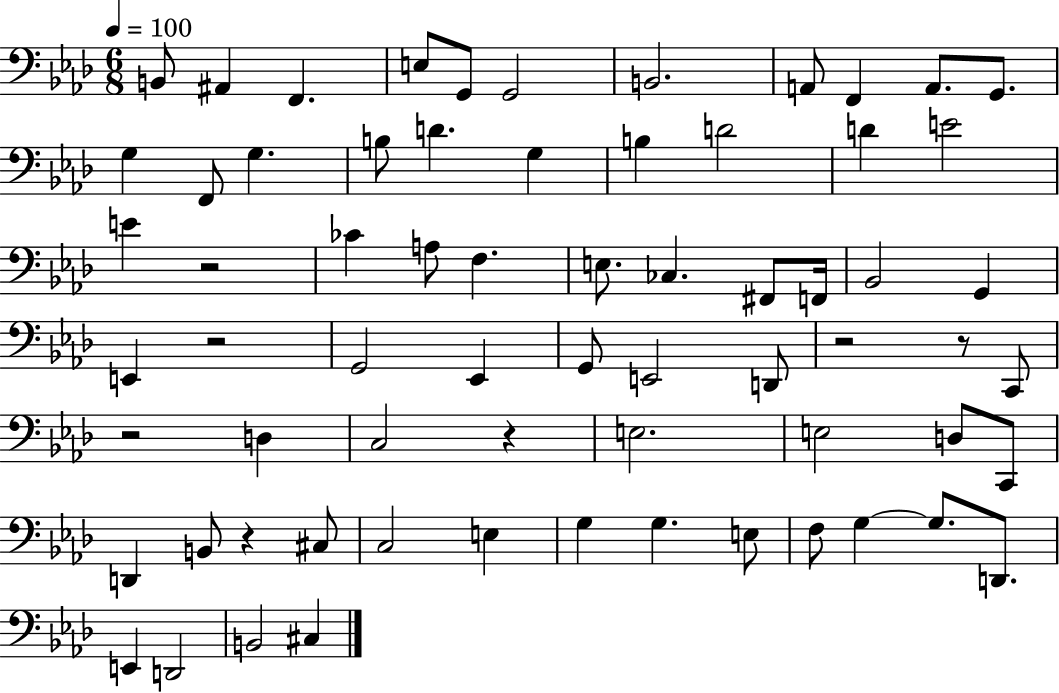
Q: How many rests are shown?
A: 7